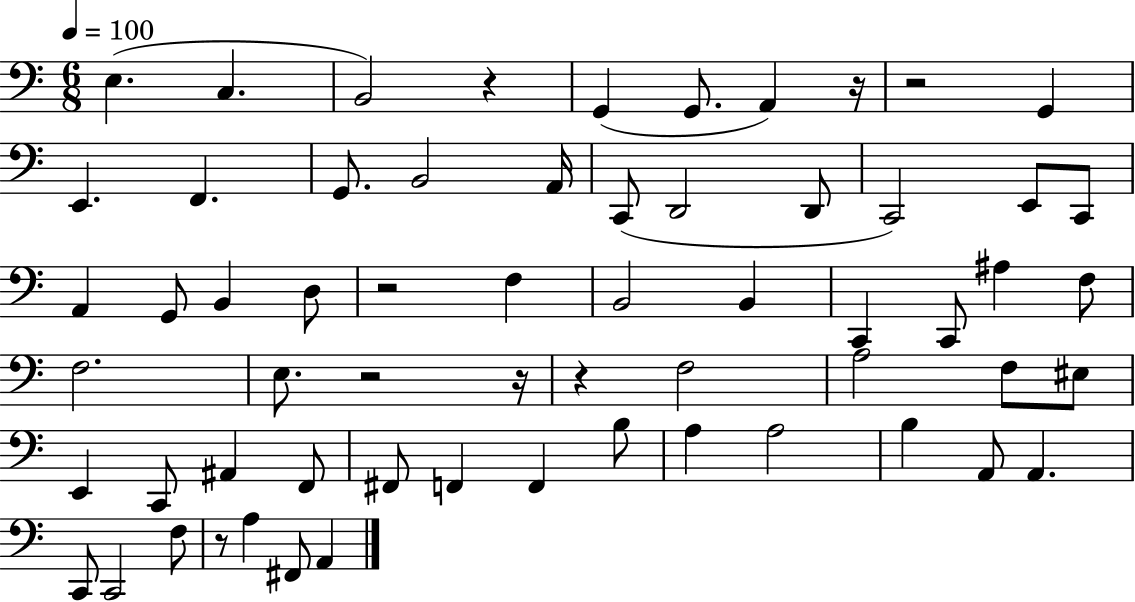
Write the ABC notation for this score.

X:1
T:
M:6/8
L:1/8
Q:1/4=100
K:C clef=bass
(E,3 C,3 | B,,4) z2 | (G,,2 G,,3/2 A,,2) z/2 | z4 G,,2 |
E,,3 F,,3 | G,,3/2 B,,4 A,,/2 | (C,, D,,4 D,, | C,,4) E,, C,, |
A,,2 G,, B,,2 D, | z4 F,2 | B,,4 B,,2 | C,,2 C,, ^A,2 F, |
F,6 | E,3/2 z4 z/2 | z2 F,4 | A,4 F, ^E, |
E,,2 C,, ^A,,2 F,, | ^F,, =F,,2 =F,,2 B, | A,2 A,4 | B,2 A,, A,,3 |
C,, C,,4 F, | z A,2 ^F,, A,,2 |]